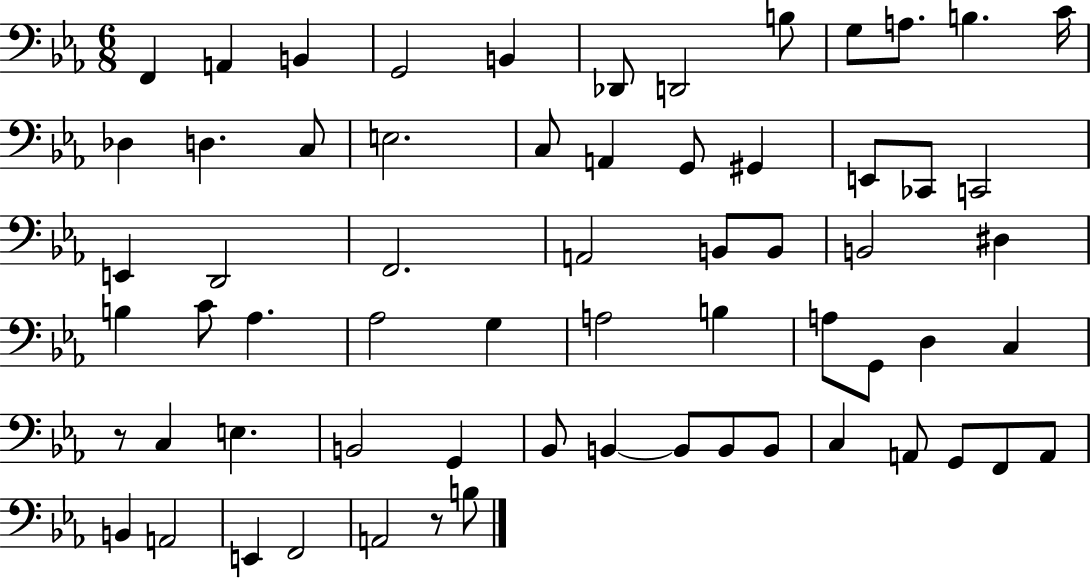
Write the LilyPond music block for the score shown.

{
  \clef bass
  \numericTimeSignature
  \time 6/8
  \key ees \major
  f,4 a,4 b,4 | g,2 b,4 | des,8 d,2 b8 | g8 a8. b4. c'16 | \break des4 d4. c8 | e2. | c8 a,4 g,8 gis,4 | e,8 ces,8 c,2 | \break e,4 d,2 | f,2. | a,2 b,8 b,8 | b,2 dis4 | \break b4 c'8 aes4. | aes2 g4 | a2 b4 | a8 g,8 d4 c4 | \break r8 c4 e4. | b,2 g,4 | bes,8 b,4~ b,8 b,8 b,8 | c4 a,8 g,8 f,8 a,8 | \break b,4 a,2 | e,4 f,2 | a,2 r8 b8 | \bar "|."
}